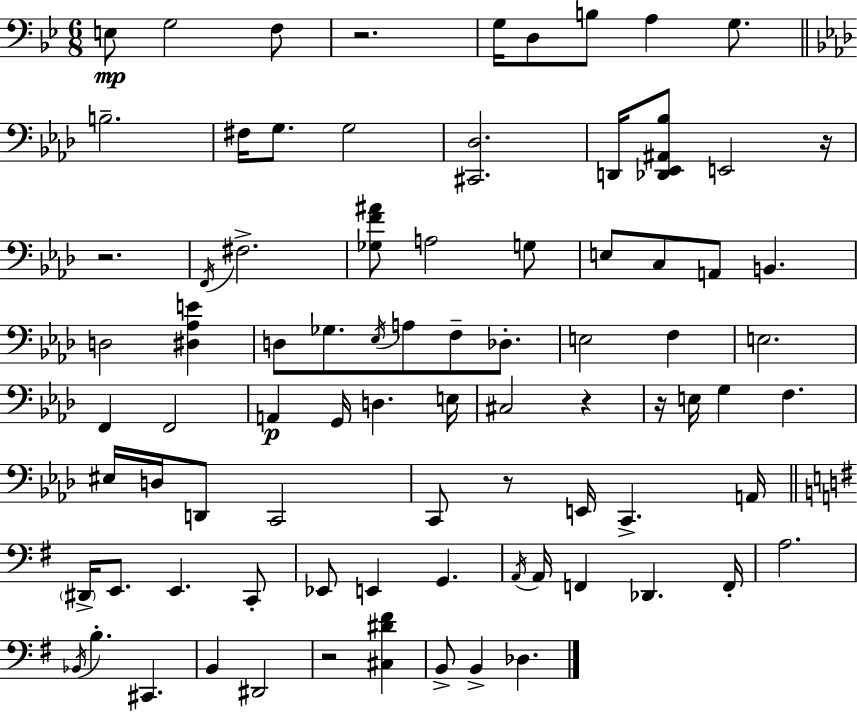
E3/e G3/h F3/e R/h. G3/s D3/e B3/e A3/q G3/e. B3/h. F#3/s G3/e. G3/h [C#2,Db3]/h. D2/s [Db2,Eb2,A#2,Bb3]/e E2/h R/s R/h. {F2/s} F#3/h. [Gb3,F4,A#4]/e A3/h G3/e E3/e C3/e A2/e B2/q. D3/h [D#3,Ab3,E4]/q D3/e Gb3/e. {Eb3/s} A3/e F3/e Db3/e. E3/h F3/q E3/h. F2/q F2/h A2/q G2/s D3/q. E3/s C#3/h R/q R/s E3/s G3/q F3/q. E#3/s D3/s D2/e C2/h C2/e R/e E2/s C2/q. A2/s D#2/s E2/e. E2/q. C2/e Eb2/e E2/q G2/q. {A2/s} A2/s F2/q Db2/q. F2/s A3/h. {Bb2/s} B3/q. C#2/q. B2/q D#2/h R/h [C#3,D#4,F#4]/q B2/e B2/q Db3/q.